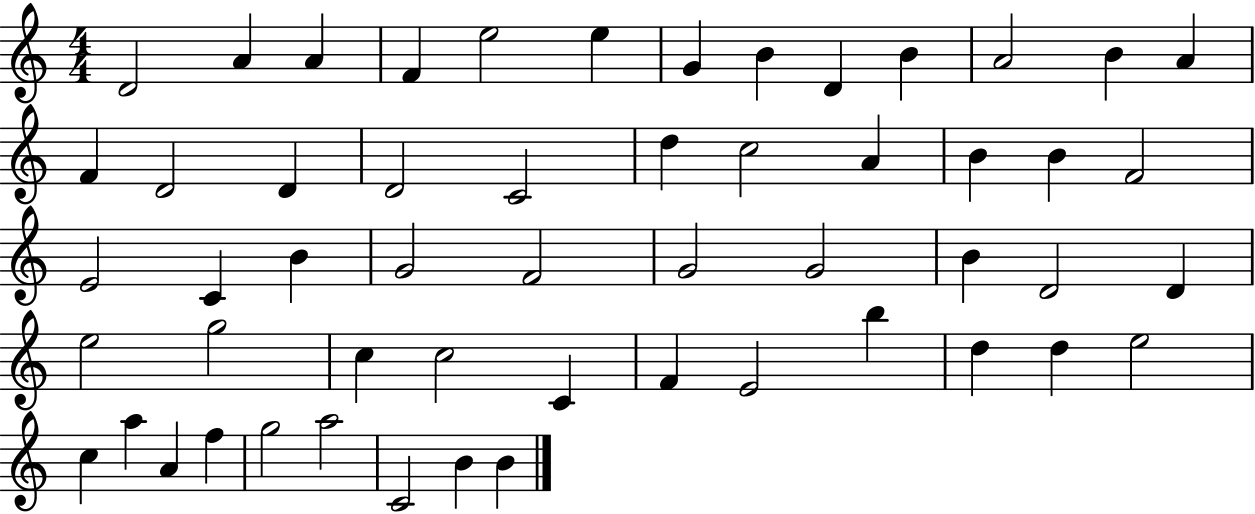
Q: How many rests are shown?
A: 0